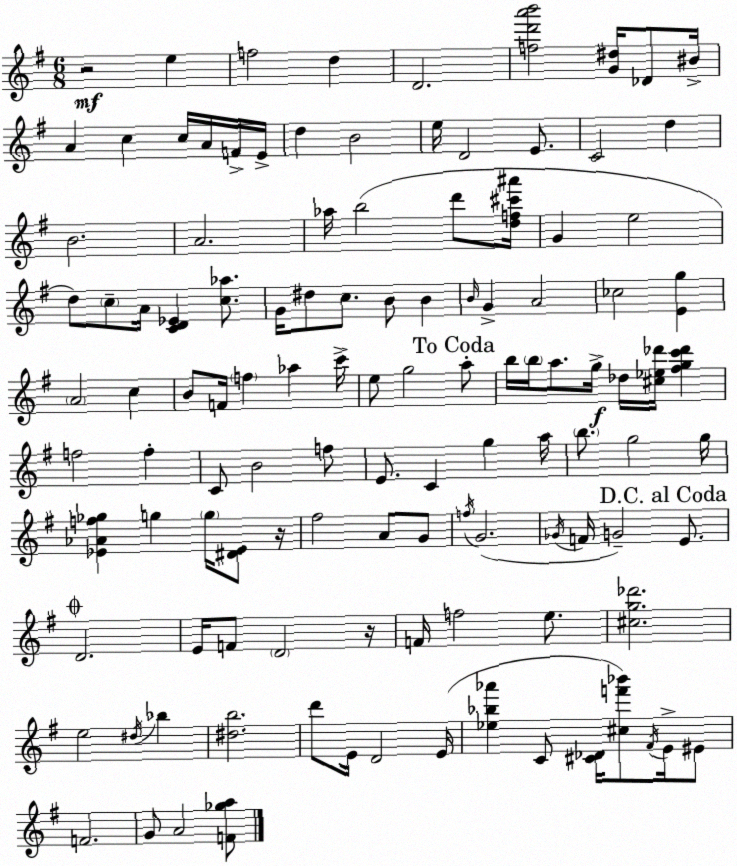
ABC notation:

X:1
T:
M:6/8
L:1/8
K:G
!mf!z4 e2 | =f4 d2 | D6 | [=fd'a'b']4 [G^d]/2 _D !accent!^B/2 |
A2 c2 c/2 A/2 !accent!=F/2 !accent!E/2 | d2 B4 | e/2 D4 E3/2 | C4 d2 |
B6 | A6 | _a/2 (b4 d' [d=f^c'^a']/2 | G2 e4 |
d) !tenuto!c A/2 [CD_E]2 [c_a]3/2 | G/2 ^d c3/2 B B2 | {B/2} !accent!G2 A4 | _c4 [Eg]2 |
A4 c2 | B =F/2 =f2 _a2 !accent!c'/2 | e g4 .a "^To Coda"| b/2 b/2 a3/2 !f!!accent!g/2 _d/2 [^c_e_d']/2 [fg=c'_d']2 |
=f4 .=f2 | C B4 =f | E3/2 C2 g2 a/2 | b3/2 g4 g/2 |
[_E_A=f_g]2 =g2 =g/2 [^D_E] z/2 | f4 A G | {/=f/2} (G6 | {/_G/2} =F/2 !tenuto!=G4) E3/2 "^D.C. al Coda"|
!coda!D6 | E/2 =F D4 z/2 | =F/2 =f4 e3/2 | [^cg_d']6 |
e4 {/^d/2} _b2 | [^db]6 | d' E/2 D4 (E/2 | [_e_b_a']2 C [^C_D]/2 [^c=f'_b']) {/^F/2} !accent!=E/2 ^E |
=F6 | G A4 [=F_ga] |]